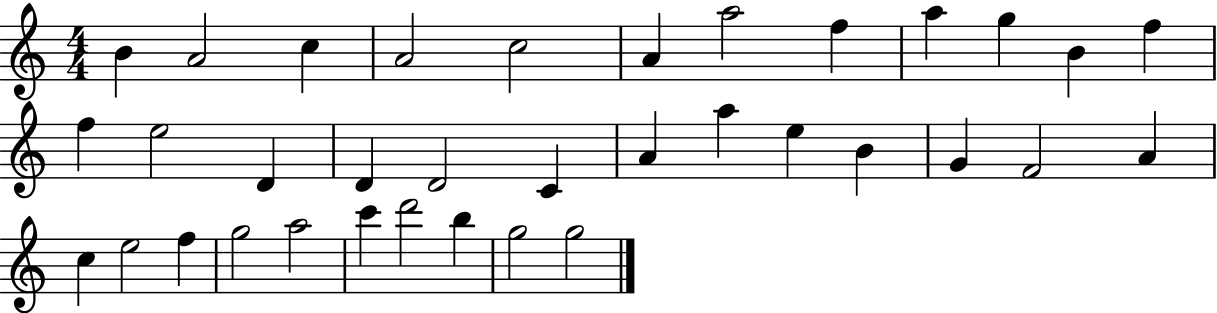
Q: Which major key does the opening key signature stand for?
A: C major